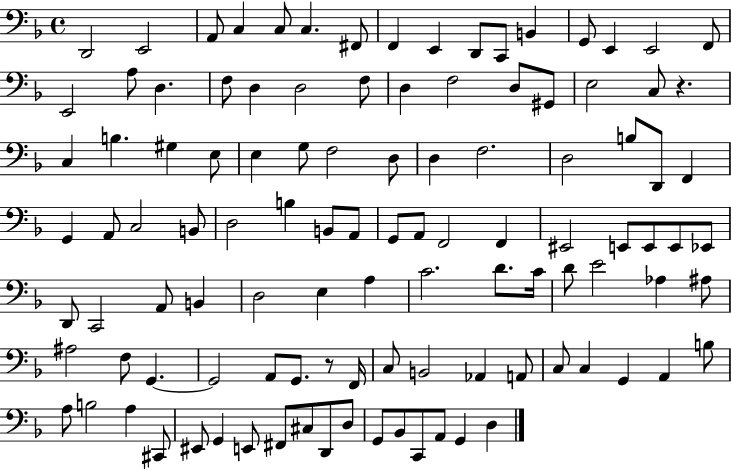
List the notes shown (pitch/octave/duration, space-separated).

D2/h E2/h A2/e C3/q C3/e C3/q. F#2/e F2/q E2/q D2/e C2/e B2/q G2/e E2/q E2/h F2/e E2/h A3/e D3/q. F3/e D3/q D3/h F3/e D3/q F3/h D3/e G#2/e E3/h C3/e R/q. C3/q B3/q. G#3/q E3/e E3/q G3/e F3/h D3/e D3/q F3/h. D3/h B3/e D2/e F2/q G2/q A2/e C3/h B2/e D3/h B3/q B2/e A2/e G2/e A2/e F2/h F2/q E#2/h E2/e E2/e E2/e Eb2/e D2/e C2/h A2/e B2/q D3/h E3/q A3/q C4/h. D4/e. C4/s D4/e E4/h Ab3/q A#3/e A#3/h F3/e G2/q. G2/h A2/e G2/e. R/e F2/s C3/e B2/h Ab2/q A2/e C3/e C3/q G2/q A2/q B3/e A3/e B3/h A3/q C#2/e E#2/e G2/q E2/e F#2/e C#3/e D2/e D3/e G2/e Bb2/e C2/e A2/e G2/q D3/q